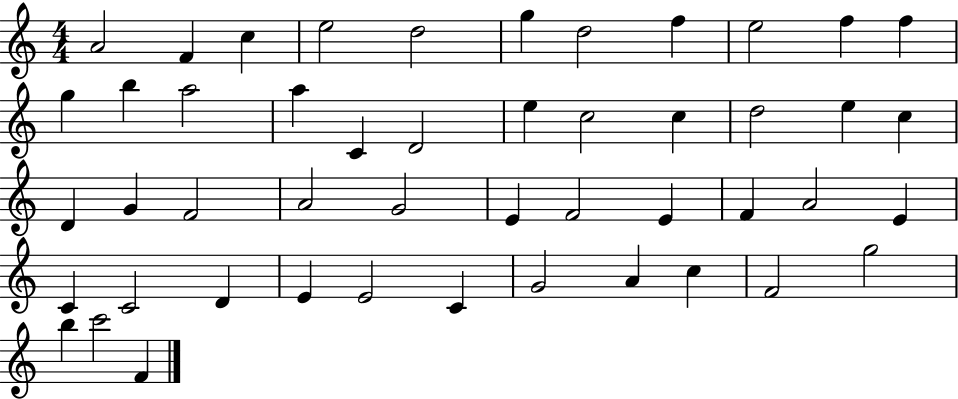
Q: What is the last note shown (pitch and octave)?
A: F4